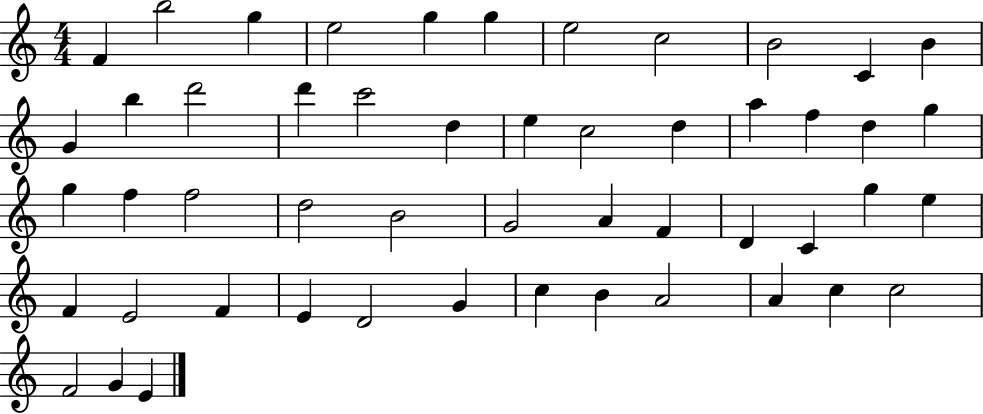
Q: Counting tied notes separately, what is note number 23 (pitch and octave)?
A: D5